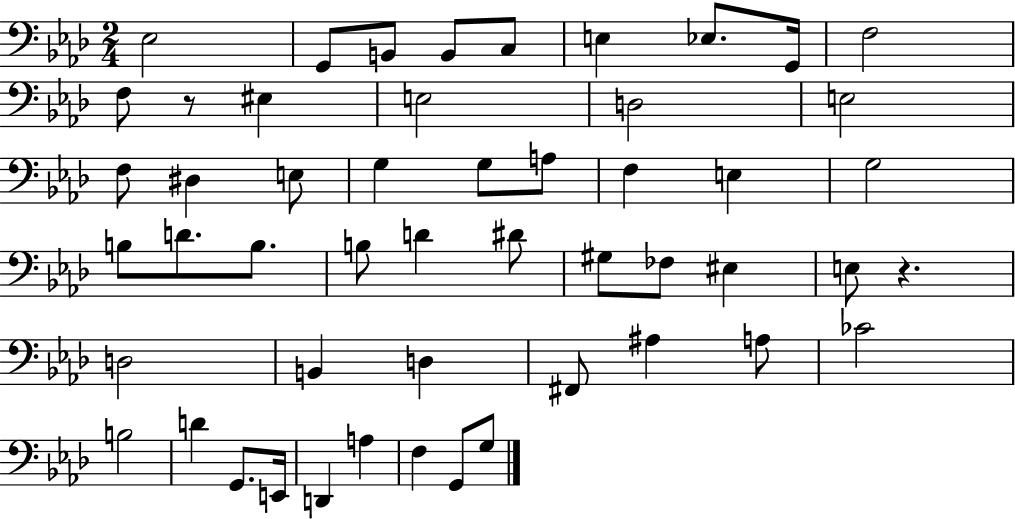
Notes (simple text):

Eb3/h G2/e B2/e B2/e C3/e E3/q Eb3/e. G2/s F3/h F3/e R/e E#3/q E3/h D3/h E3/h F3/e D#3/q E3/e G3/q G3/e A3/e F3/q E3/q G3/h B3/e D4/e. B3/e. B3/e D4/q D#4/e G#3/e Fb3/e E#3/q E3/e R/q. D3/h B2/q D3/q F#2/e A#3/q A3/e Cb4/h B3/h D4/q G2/e. E2/s D2/q A3/q F3/q G2/e G3/e